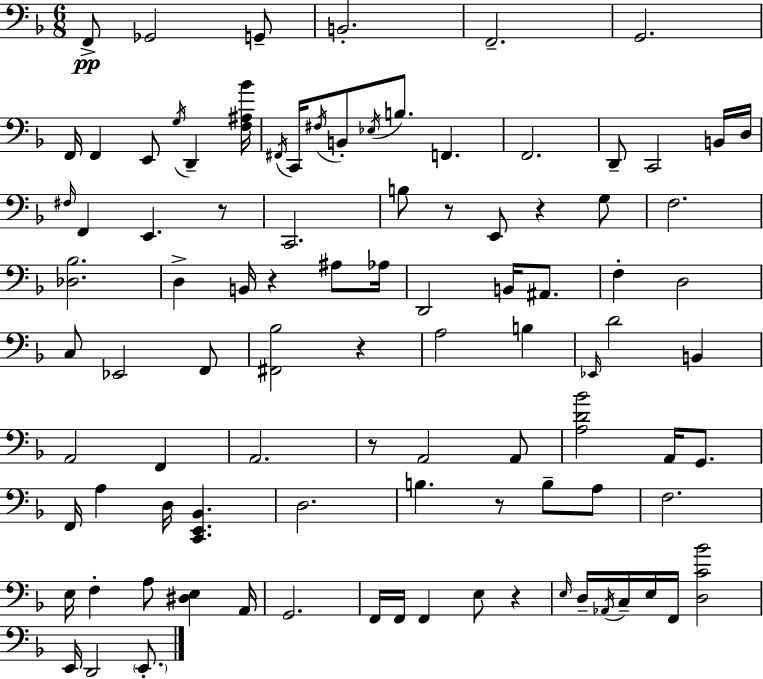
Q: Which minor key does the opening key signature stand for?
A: D minor